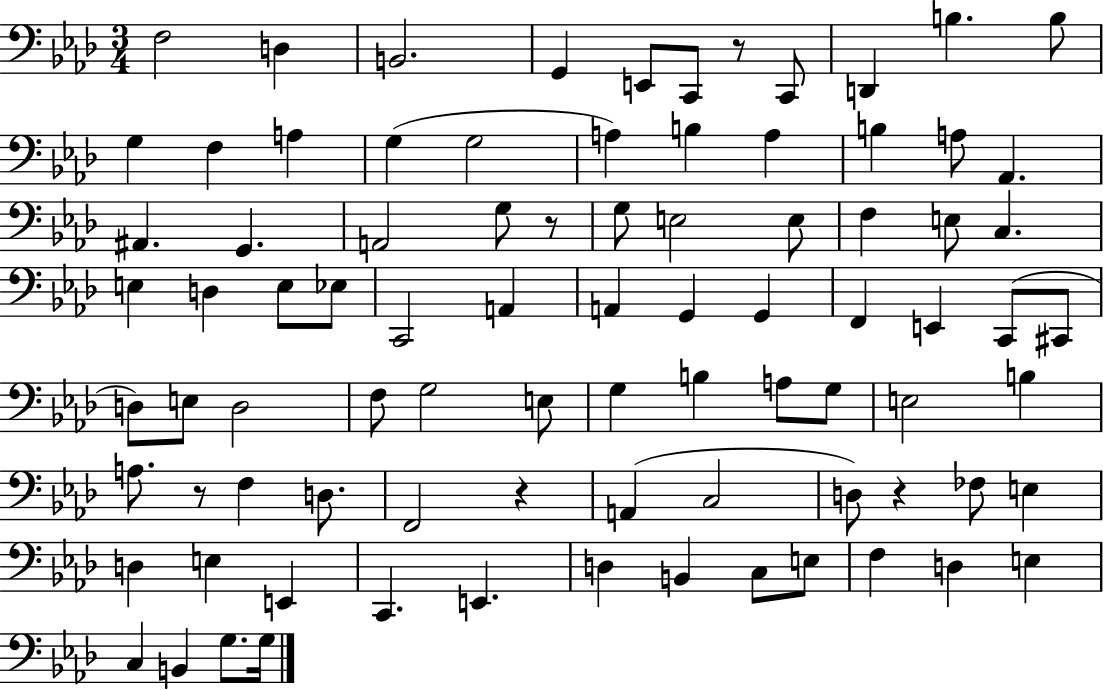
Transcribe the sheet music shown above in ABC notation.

X:1
T:
M:3/4
L:1/8
K:Ab clef=bass
F,4 =D,2 | =B,,6 | G,,2 =E,, C,, z C,, | =D,,2 =B,3 =B, |
G,2 F,2 =A,2 | (G,2 G,4 | =A,2) =B,2 =A,2 | =B,2 =A, _A,,3 |
^A,,3 G,,3 | =A,,4 G, z | G, =E,4 =E, | F,2 =E, C,3 |
=E,2 =D,2 =E, _E, | C,,4 =A,,2 | =A,,2 G,,2 G,,2 | F,,2 =E,,2 (C,, ^C,, |
=D,) =E, =D,4 | F, G,4 =E, | G,2 =B,2 =A, G, | =E,4 =B,2 |
=A,3/2 z F,2 =D,3/2 | F,,4 z2 | (=A,,2 C,4 | =D,) z2 _F, =E,2 |
=D,2 =E,2 =E,,2 | C,,3 =E,,3 | =D,2 =B,,2 C, =E, | F,2 =D,2 =E,2 |
C,2 =B,,2 G,3/2 G,/2 |]